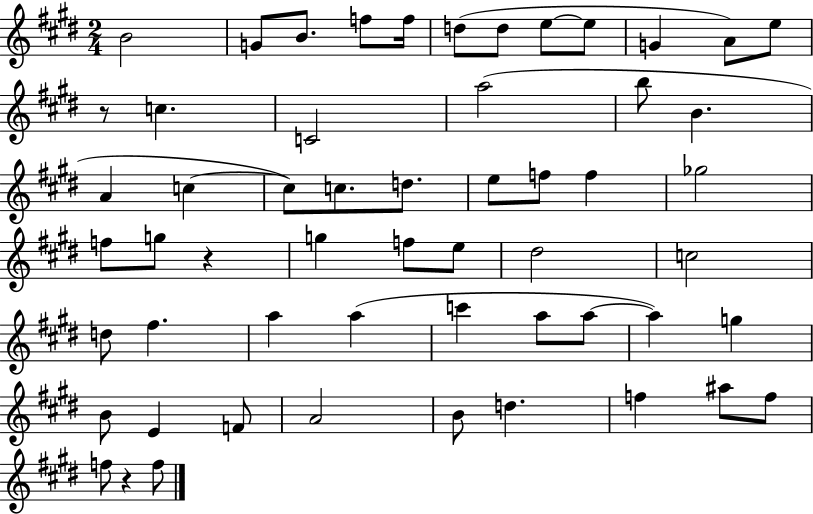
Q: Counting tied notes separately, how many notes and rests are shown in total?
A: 56